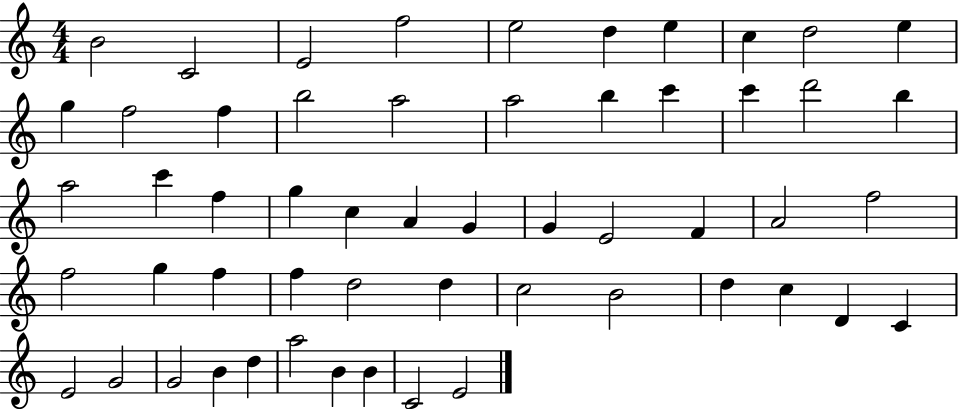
X:1
T:
M:4/4
L:1/8
K:C
B4 C4 | E4 f4 | e4 d2 e2 | c2 d4 e2 |
g2 f4 f2 | b4 a4 | a4 b2 c'2 | c'2 d'4 b2 |
a4 c'2 f2 | g2 c2 A2 G2 | G2 E4 F2 | A4 f4 |
f4 g2 f2 | f2 d4 d2 | c4 B4 | d2 c2 D2 C2 |
E4 G4 | G4 B2 d2 | a4 B2 B2 | C4 E4 |]